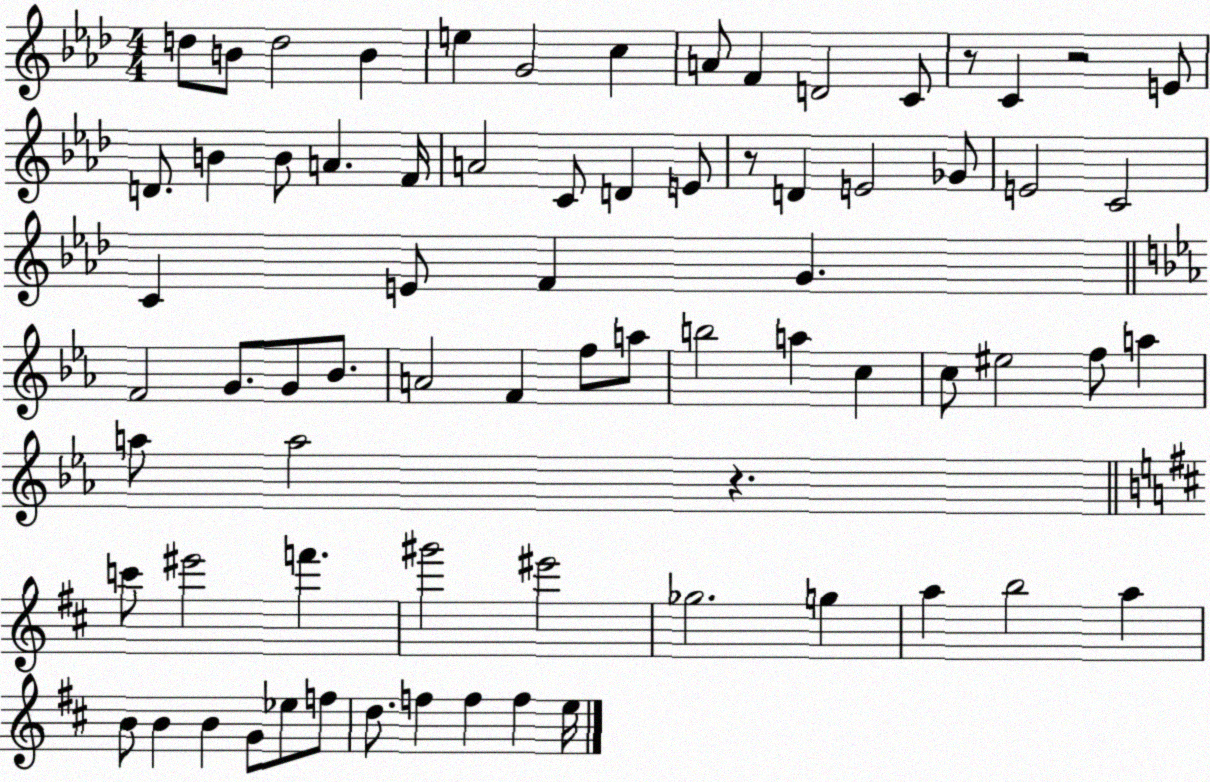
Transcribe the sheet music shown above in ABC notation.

X:1
T:
M:4/4
L:1/8
K:Ab
=d =B =d4 =B2 | =e2 G4 c2 | =A F2 =D4 C | z C2 z4 =E |
=D3/2 =B2 =B =A3 F/2 | =A4 C =D2 =E | z =D2 =E4 _G | =E4 C4 |
C2 =E F2 G3 ||
K:Eb
F4 G3/2 G B3/2 | =A4 F2 f =a | =b4 =a2 c2 | c ^e4 f =a2 |
=a =a4 z3 ||
K:D
=c' ^e'4 =f'3 | ^g'4 ^e'4 | _g6 =g2 | a2 b4 a2 |
B B2 B2 G _e =f | d3/2 =f2 =f2 =f2 e/2 |]